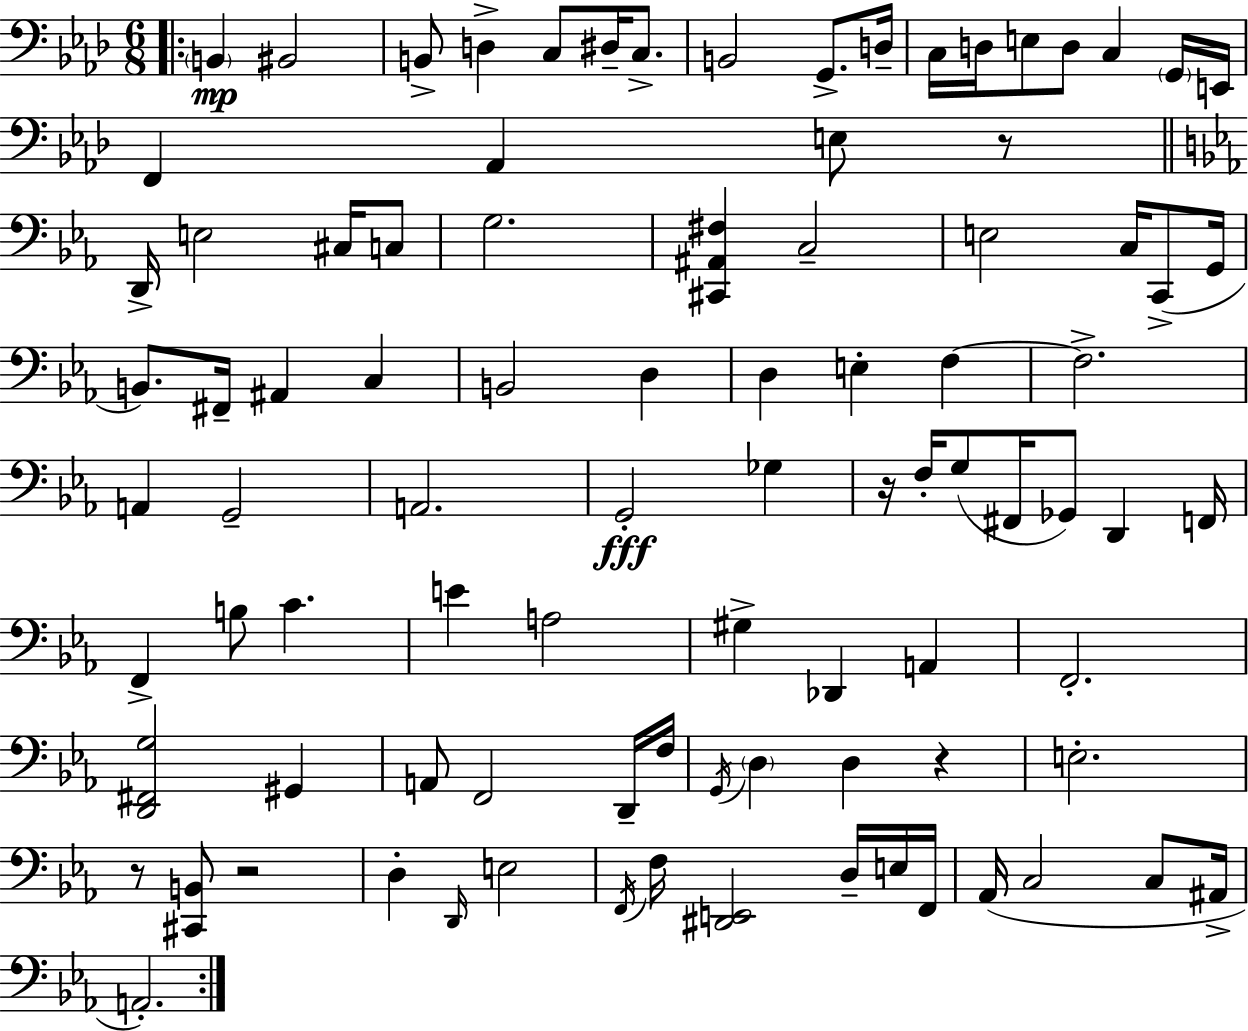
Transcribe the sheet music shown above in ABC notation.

X:1
T:
M:6/8
L:1/8
K:Fm clef=bass
|: !mp!=B,,2 ^B,,4 | !accent!=B,, !accent!=D,2 C, !tenuto!^D,/2 !accent!C,3/2 | =B,,4 !accent!G,,3/2 !tenuto!=D,/2 | C,/2 =D,/2 =E, =D, C,2 G,,/2 =E,,/2 |
F,,2 A,,2 =E, z ||
K:Cm clef=bass
!accent!D,,/2 =E,4 ^C,/2 =C, | G,6 | [^C,,^A,,^F,]2 !tenuto!=C,4 | =E,4 C,/2 (!accent!C,, G,,/2 |
=B,,3/2) !tenuto!^F,,/2 ^A,,2 C,2 | =B,,4 D,2 | D,2 .=E,2 F,2- | !accent!F,6 |
=A,,2 !tenuto!G,,4 | =A,,6 | !fff!.G,,4 _G,2 | z/2 .F,/2 (G, ^F,,/2 _G,,) D,,2 =F,,/2 |
!accent!F,,2 =B, C3 | =E2 =A,4 | !accent!^G,2 _D,,2 =A,,2 | .F,,6 |
[D,,^F,,G,]4 ^G,,2 | =A,, F,,4 !tenuto!D,,/2 F,/2 | {/G,,/2} D,2 D,2 z2 | .=E,6 |
z [^C,,=B,,] z4 | .D,2 {D,,/2} =E,4 | {/F,,/2} F,/2 [^D,,=E,,]4 !tenuto!=D,/2 =E,/2 F,,/2 | (A,,/2 C,4 C, !accent!^A,,/2 |
.=A,,6) :|